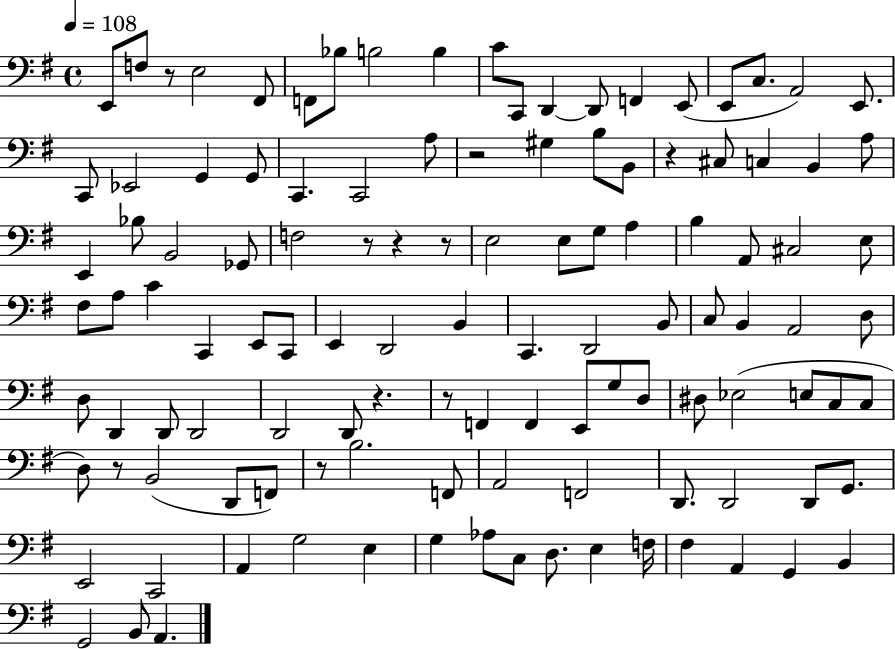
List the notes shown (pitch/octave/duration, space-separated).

E2/e F3/e R/e E3/h F#2/e F2/e Bb3/e B3/h B3/q C4/e C2/e D2/q D2/e F2/q E2/e E2/e C3/e. A2/h E2/e. C2/e Eb2/h G2/q G2/e C2/q. C2/h A3/e R/h G#3/q B3/e B2/e R/q C#3/e C3/q B2/q A3/e E2/q Bb3/e B2/h Gb2/e F3/h R/e R/q R/e E3/h E3/e G3/e A3/q B3/q A2/e C#3/h E3/e F#3/e A3/e C4/q C2/q E2/e C2/e E2/q D2/h B2/q C2/q. D2/h B2/e C3/e B2/q A2/h D3/e D3/e D2/q D2/e D2/h D2/h D2/e R/q. R/e F2/q F2/q E2/e G3/e D3/e D#3/e Eb3/h E3/e C3/e C3/e D3/e R/e B2/h D2/e F2/e R/e B3/h. F2/e A2/h F2/h D2/e. D2/h D2/e G2/e. E2/h C2/h A2/q G3/h E3/q G3/q Ab3/e C3/e D3/e. E3/q F3/s F#3/q A2/q G2/q B2/q G2/h B2/e A2/q.